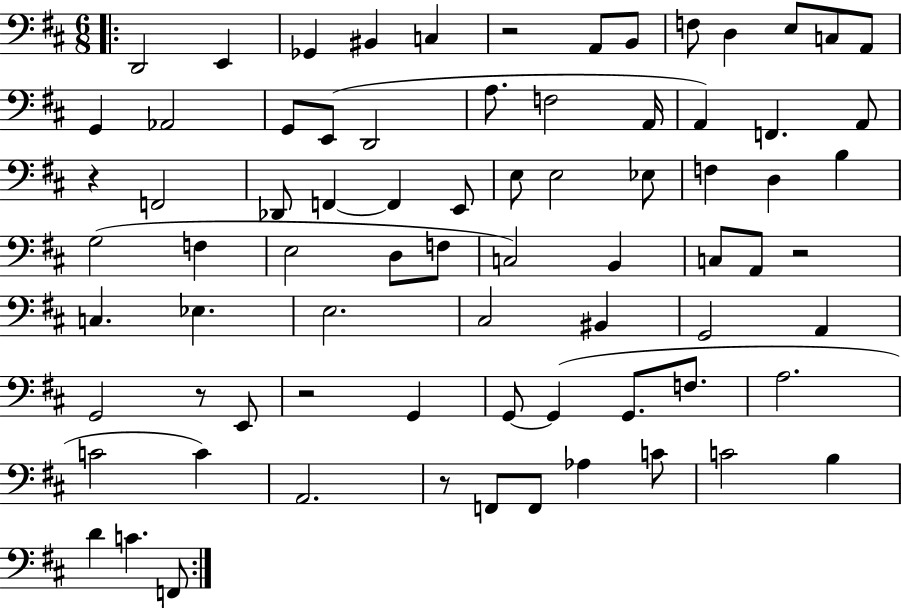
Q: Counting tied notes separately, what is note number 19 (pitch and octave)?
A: F3